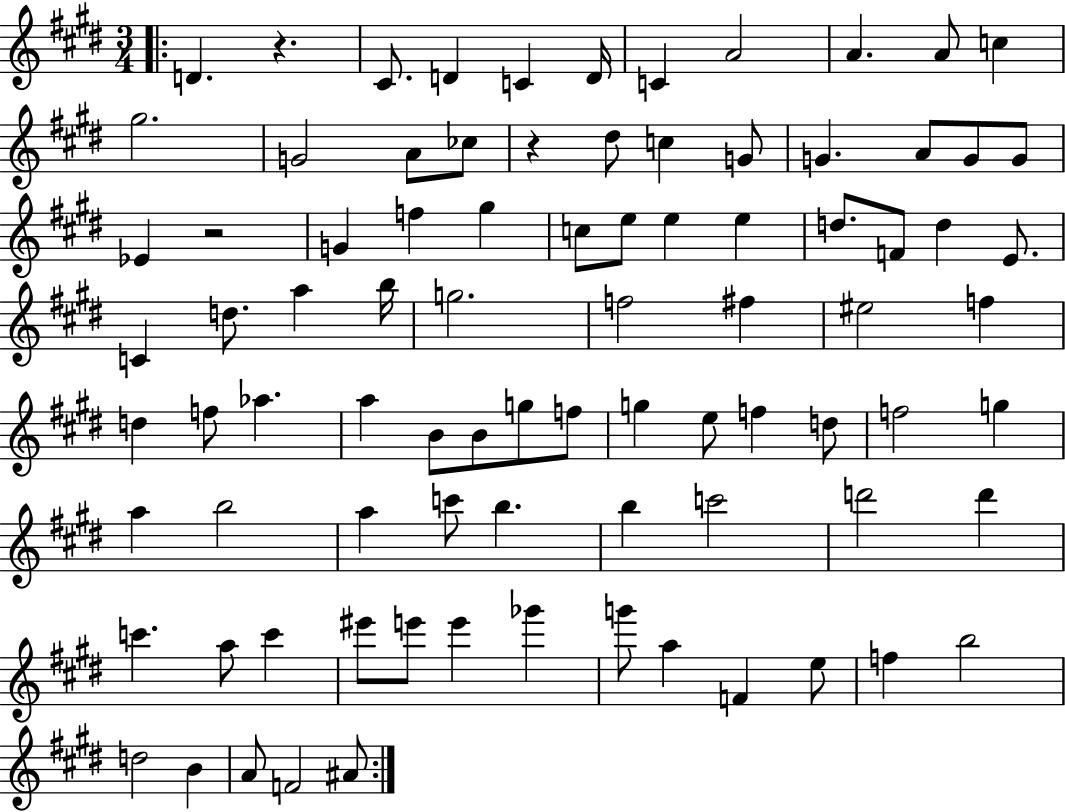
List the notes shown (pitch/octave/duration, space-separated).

D4/q. R/q. C#4/e. D4/q C4/q D4/s C4/q A4/h A4/q. A4/e C5/q G#5/h. G4/h A4/e Cb5/e R/q D#5/e C5/q G4/e G4/q. A4/e G4/e G4/e Eb4/q R/h G4/q F5/q G#5/q C5/e E5/e E5/q E5/q D5/e. F4/e D5/q E4/e. C4/q D5/e. A5/q B5/s G5/h. F5/h F#5/q E#5/h F5/q D5/q F5/e Ab5/q. A5/q B4/e B4/e G5/e F5/e G5/q E5/e F5/q D5/e F5/h G5/q A5/q B5/h A5/q C6/e B5/q. B5/q C6/h D6/h D6/q C6/q. A5/e C6/q E#6/e E6/e E6/q Gb6/q G6/e A5/q F4/q E5/e F5/q B5/h D5/h B4/q A4/e F4/h A#4/e